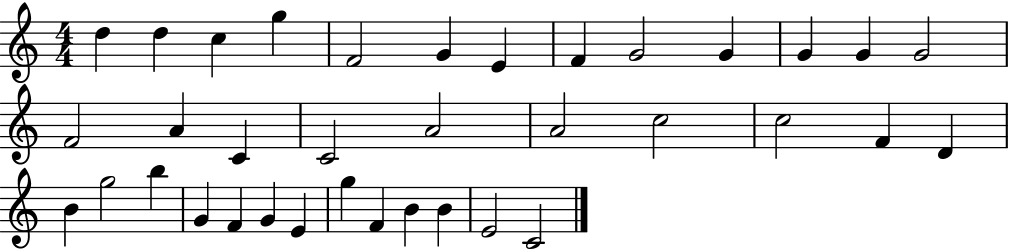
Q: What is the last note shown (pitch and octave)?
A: C4